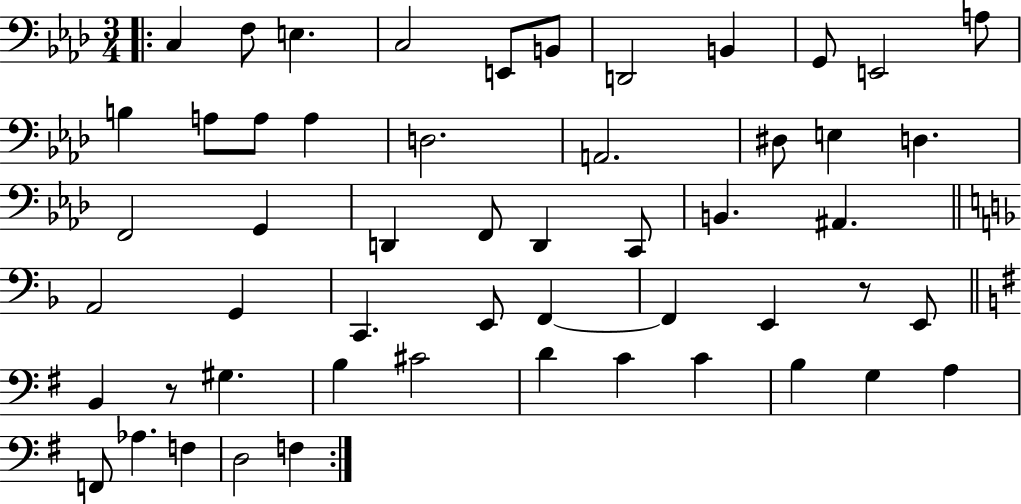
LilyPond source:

{
  \clef bass
  \numericTimeSignature
  \time 3/4
  \key aes \major
  \repeat volta 2 { \bar ".|:" c4 f8 e4. | c2 e,8 b,8 | d,2 b,4 | g,8 e,2 a8 | \break b4 a8 a8 a4 | d2. | a,2. | dis8 e4 d4. | \break f,2 g,4 | d,4 f,8 d,4 c,8 | b,4. ais,4. | \bar "||" \break \key f \major a,2 g,4 | c,4. e,8 f,4~ | f,4 e,4 r8 e,8 | \bar "||" \break \key e \minor b,4 r8 gis4. | b4 cis'2 | d'4 c'4 c'4 | b4 g4 a4 | \break f,8 aes4. f4 | d2 f4 | }
}